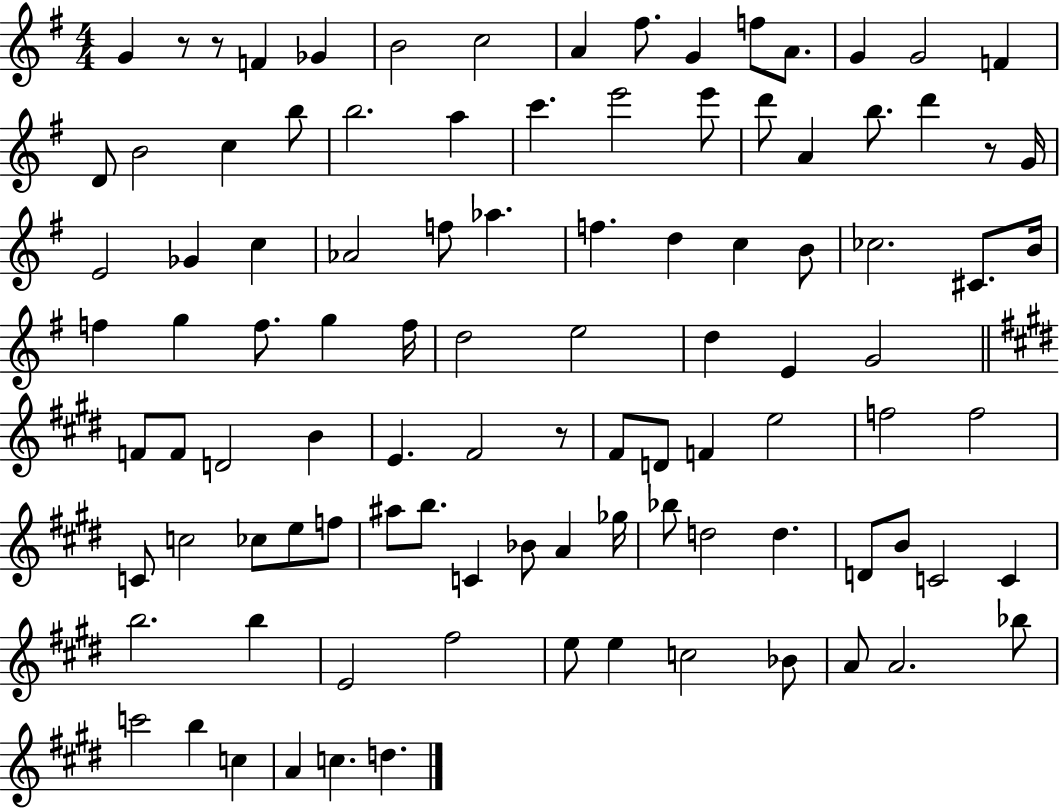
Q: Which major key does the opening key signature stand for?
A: G major